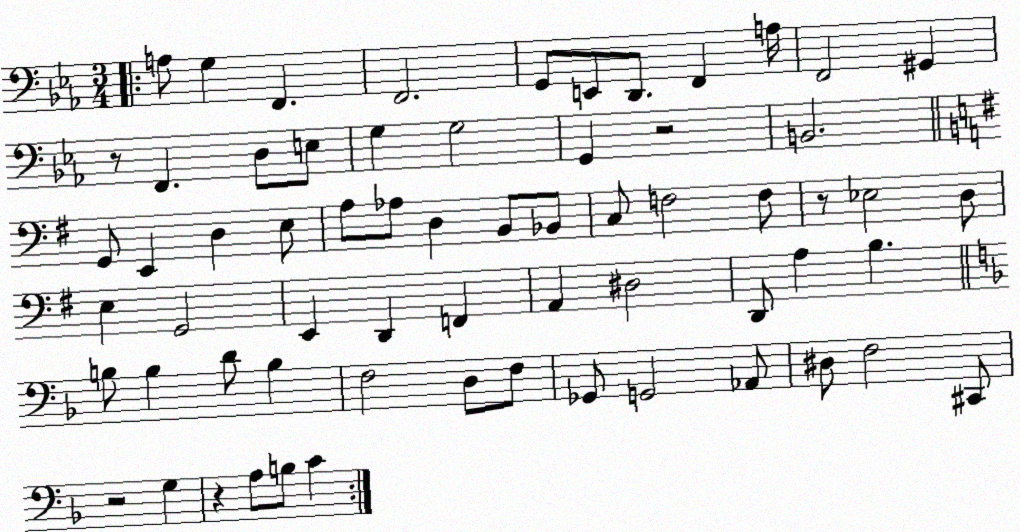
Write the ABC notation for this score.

X:1
T:
M:3/4
L:1/8
K:Eb clef=bass
|: =A, G,2 F,,3 | F,,6 | G,, =E,, D,,3/2 F,,2 =A,/2 | F,,4 ^G,,2 |
z F,,3 D, =E, | G,2 G,4 | G,,2 z4 | =B,,6 ||
K:G clef=bass
G,, E,,2 D,2 E, | A, _A, D,2 B,, _B,, | C, =F,4 =F, | z _E,4 D, |
E,2 G,,4 | E,,2 D,,2 =F,,2 | A,,2 ^D,4 | D,, A,2 B,3 ||
K:F clef=bass
=B, =B,2 D =B,2 | F,4 D, F, | _G,, =G,,4 _A,, | ^D, F,4 ^C,, |
z4 G,2 | z2 A, =B, C2 :|